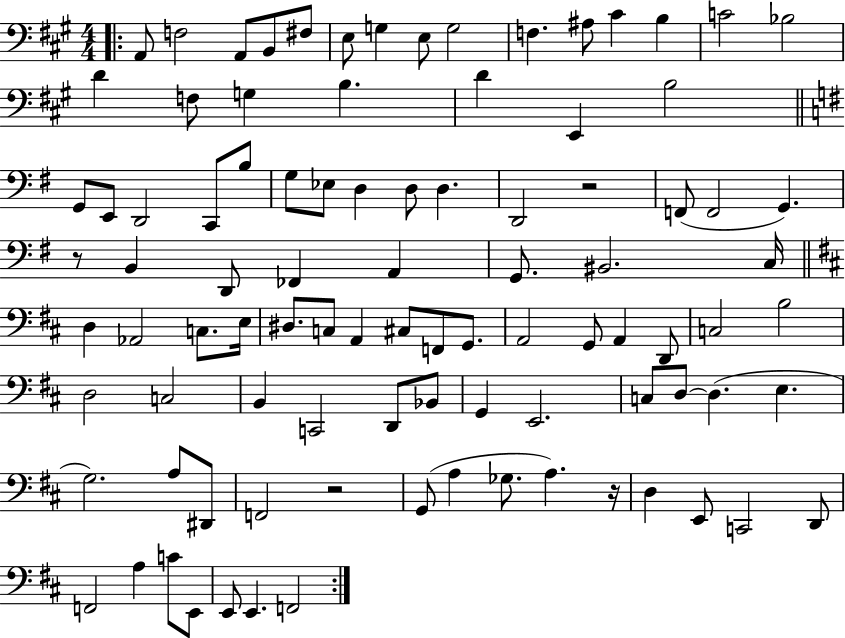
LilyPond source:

{
  \clef bass
  \numericTimeSignature
  \time 4/4
  \key a \major
  \repeat volta 2 { \bar ".|:" a,8 f2 a,8 b,8 fis8 | e8 g4 e8 g2 | f4. ais8 cis'4 b4 | c'2 bes2 | \break d'4 f8 g4 b4. | d'4 e,4 b2 | \bar "||" \break \key e \minor g,8 e,8 d,2 c,8 b8 | g8 ees8 d4 d8 d4. | d,2 r2 | f,8( f,2 g,4.) | \break r8 b,4 d,8 fes,4 a,4 | g,8. bis,2. c16 | \bar "||" \break \key d \major d4 aes,2 c8. e16 | dis8. c8 a,4 cis8 f,8 g,8. | a,2 g,8 a,4 d,8 | c2 b2 | \break d2 c2 | b,4 c,2 d,8 bes,8 | g,4 e,2. | c8 d8~ d4.( e4. | \break g2.) a8 dis,8 | f,2 r2 | g,8( a4 ges8. a4.) r16 | d4 e,8 c,2 d,8 | \break f,2 a4 c'8 e,8 | e,8 e,4. f,2 | }
}